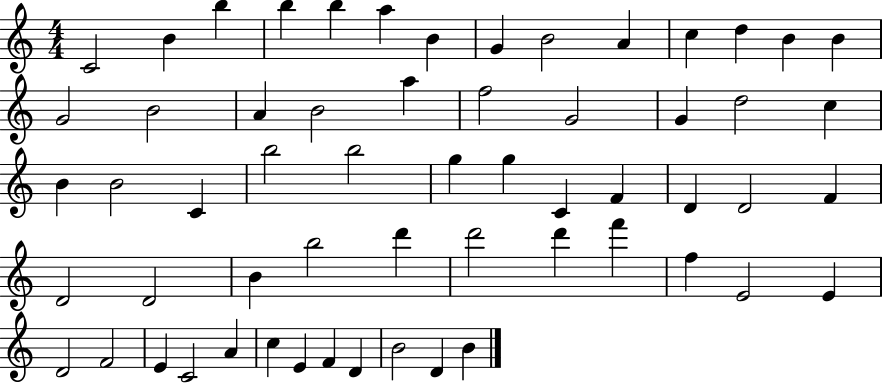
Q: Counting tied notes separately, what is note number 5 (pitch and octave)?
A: B5